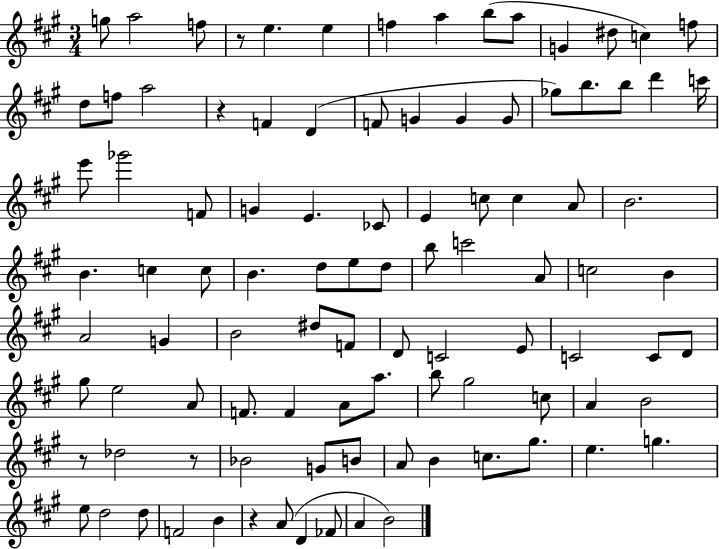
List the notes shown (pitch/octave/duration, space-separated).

G5/e A5/h F5/e R/e E5/q. E5/q F5/q A5/q B5/e A5/e G4/q D#5/e C5/q F5/e D5/e F5/e A5/h R/q F4/q D4/q F4/e G4/q G4/q G4/e Gb5/e B5/e. B5/e D6/q C6/s E6/e Gb6/h F4/e G4/q E4/q. Cb4/e E4/q C5/e C5/q A4/e B4/h. B4/q. C5/q C5/e B4/q. D5/e E5/e D5/e B5/e C6/h A4/e C5/h B4/q A4/h G4/q B4/h D#5/e F4/e D4/e C4/h E4/e C4/h C4/e D4/e G#5/e E5/h A4/e F4/e. F4/q A4/e A5/e. B5/e G#5/h C5/e A4/q B4/h R/e Db5/h R/e Bb4/h G4/e B4/e A4/e B4/q C5/e. G#5/e. E5/q. G5/q. E5/e D5/h D5/e F4/h B4/q R/q A4/e D4/q Fb4/e A4/q B4/h